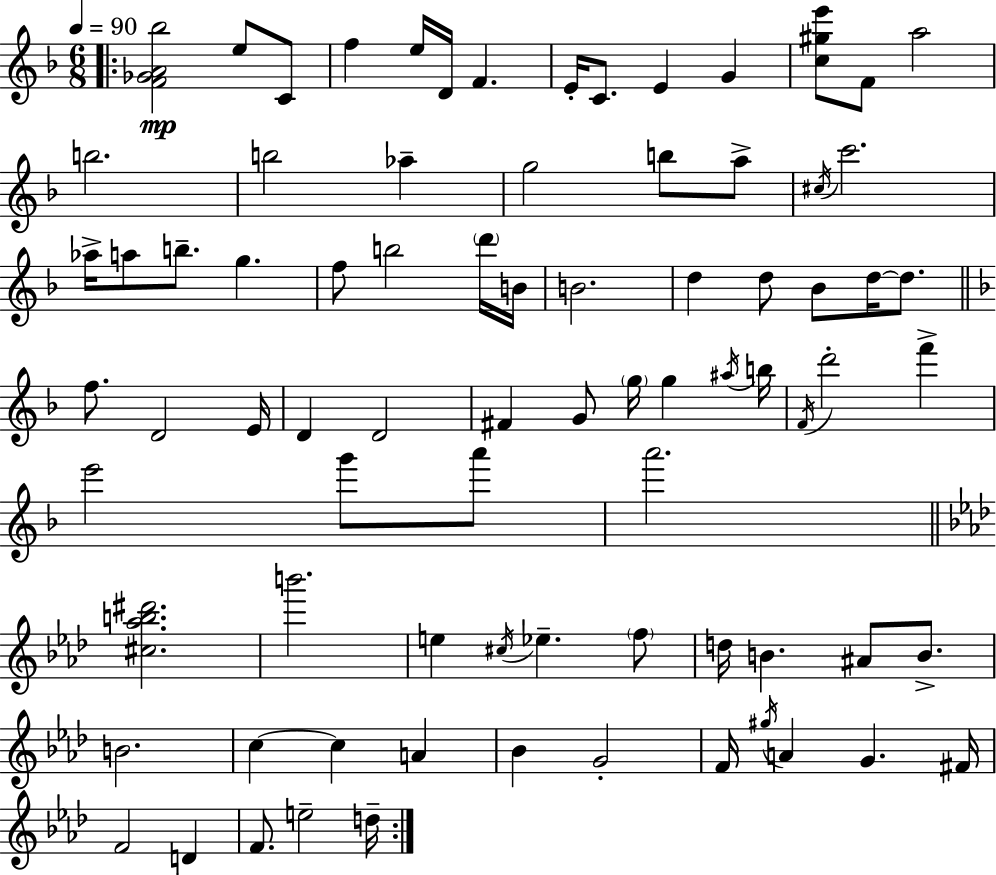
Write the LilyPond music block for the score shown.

{
  \clef treble
  \numericTimeSignature
  \time 6/8
  \key d \minor
  \tempo 4 = 90
  \repeat volta 2 { \bar ".|:" <f' ges' a' bes''>2\mp e''8 c'8 | f''4 e''16 d'16 f'4. | e'16-. c'8. e'4 g'4 | <c'' gis'' e'''>8 f'8 a''2 | \break b''2. | b''2 aes''4-- | g''2 b''8 a''8-> | \acciaccatura { cis''16 } c'''2. | \break aes''16-> a''8 b''8.-- g''4. | f''8 b''2 \parenthesize d'''16 b'16 | b'2. | d''4 d''8 bes'8 d''16~ d''8. | \break \bar "||" \break \key d \minor f''8. d'2 e'16 | d'4 d'2 | fis'4 g'8 \parenthesize g''16 g''4 \acciaccatura { ais''16 } b''16 | \acciaccatura { f'16 } d'''2-. f'''4-> | \break e'''2 g'''8 a'''8 | a'''2. | \bar "||" \break \key aes \major <cis'' aes'' b'' dis'''>2. | b'''2. | e''4 \acciaccatura { cis''16 } ees''4.-- \parenthesize f''8 | d''16 b'4. ais'8 b'8.-> | \break b'2. | c''4~ c''4 a'4 | bes'4 g'2-. | f'16 \acciaccatura { gis''16 } a'4 g'4. fis'16 | \break f'2 d'4 | f'8. e''2-- d''16-- | }
}